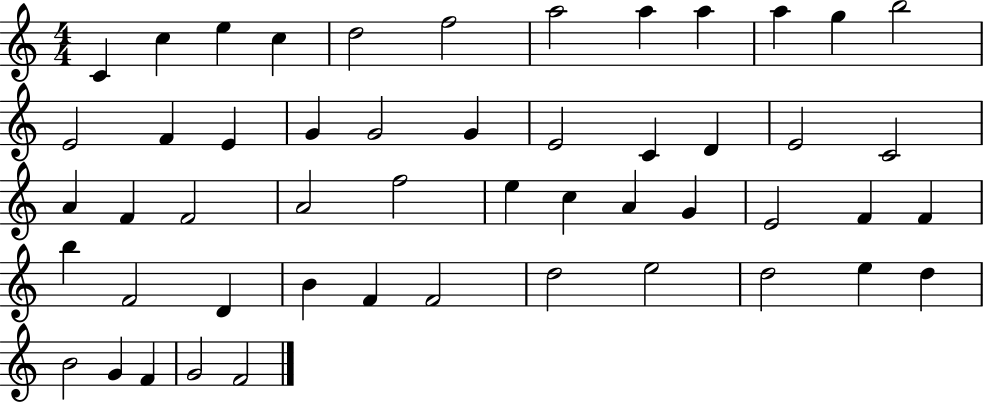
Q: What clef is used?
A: treble